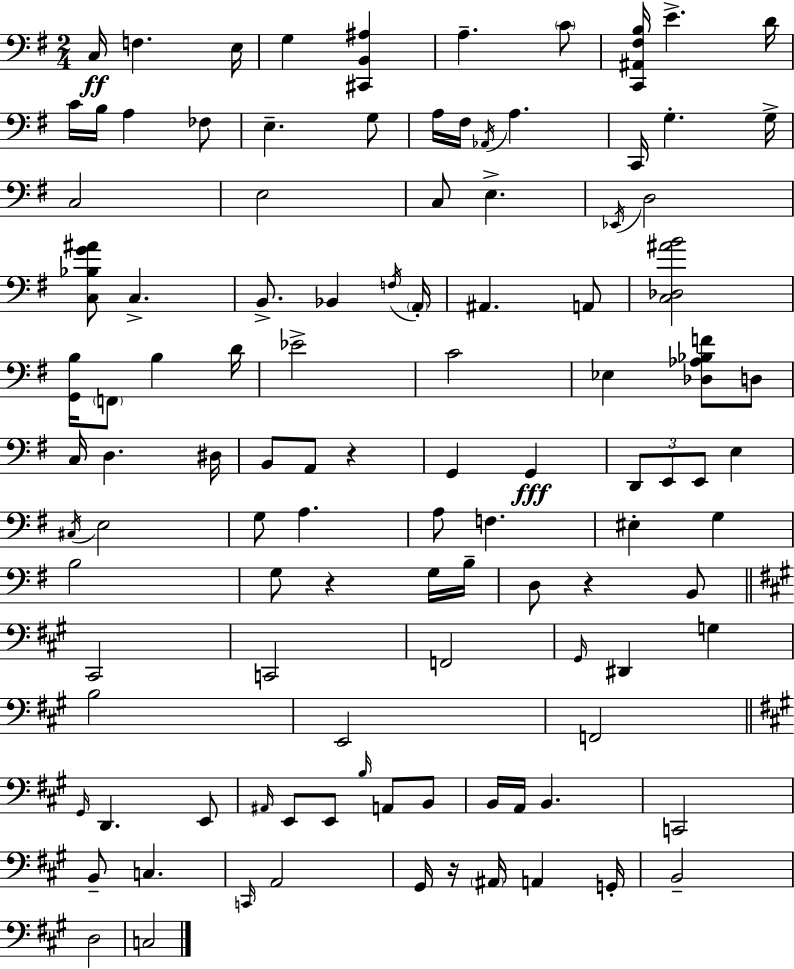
X:1
T:
M:2/4
L:1/8
K:Em clef=bass
!ff!C,/2 =F,3 E,/2 | G,2 [^C,,B,,^A,]2 | !tenuto!A,3 C | [C,,^A,,F,B,]/2 !accent!E3 D/2 |
C/2 B,/2 A,2 _F, | !tenuto!E,3 G, | A,/2 F,/2 {/_A,,/2} =A,3 | C,,/2 .G,3 !accent!G,/2 |
C,4 | E,4 | C, !accent!E,3 | {/_E,,/2} D,4 |
[C,_B,G^A] !accent!C,3 | !accent!B,,3/2 _B,,2 {/=F,/2} .A,,/2 | ^A,,3 =A,, | [C,_D,^AB]4 |
[G,,B,]/2 =F,, B,2 D/2 | !accent!_E4 | C4 | _E,2 [_D,_A,_B,=F] =D, |
C,/2 D,3 ^D,/2 | B,, A,, z2 | G,,2 !fff!G,,2 | (3D,, E,, E,, E,2 |
{/^C,/2} E,4 | G, A,3 | A, =F,3 | .^E,2 G,2 |
B,4 | G, z2 G,/2 !tenuto!B,/2 | D, z2 B,, ||
K:A clef=bass
C,,4 | =C,,4 | =F,,4 | {G,,/2} ^D,,2 =G,2 |
B,4 | E,,4 | =F,,4 ||
K:A clef=bass
{G,,/2} D,,3 E,, | {^A,,/2} E,, E,, {B,/2} =A,, B,, | B,,/2 A,,/2 B,,3 | =C,,4 |
!tenuto!B,, =C,3 | {=C,,/2} A,,4 | G,,/2 z/2 ^A,,/2 =A,,2 .=G,,/2 | !tenuto!B,,4 |
D,4 | =C,4 |]